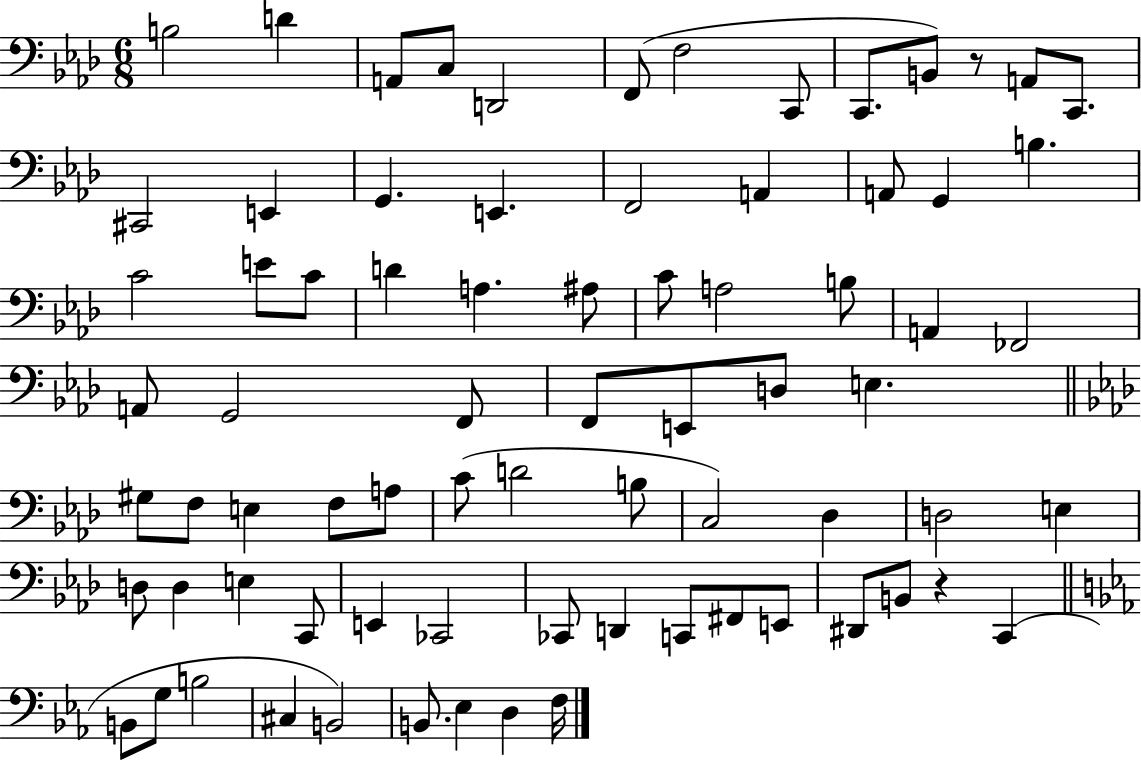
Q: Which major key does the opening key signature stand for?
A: Ab major